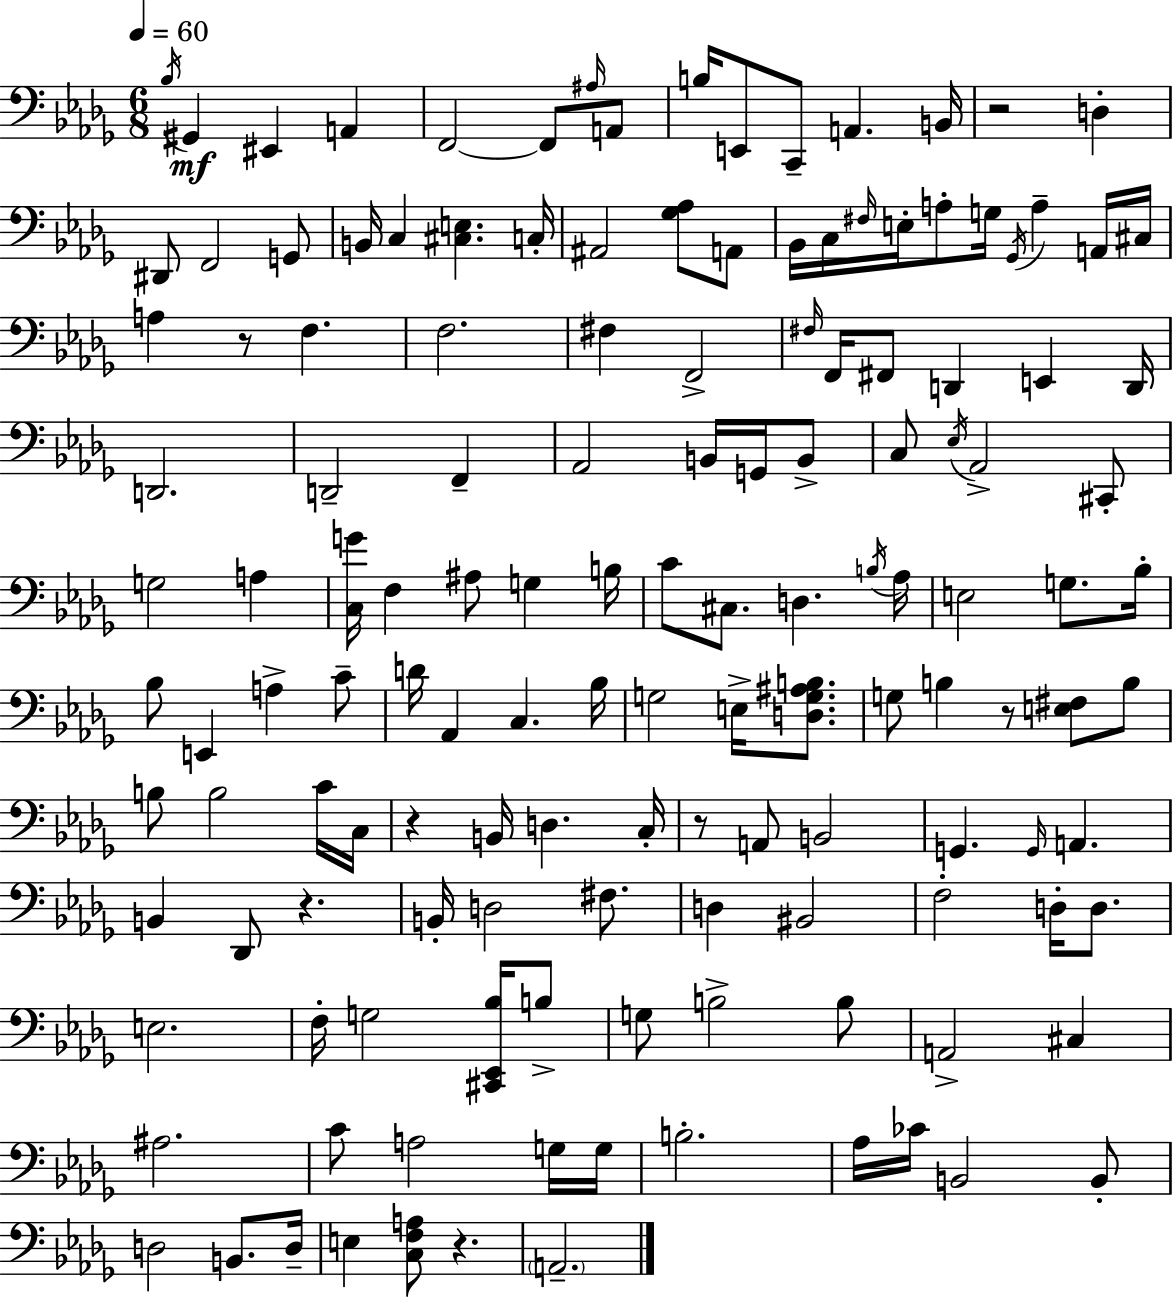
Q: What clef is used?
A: bass